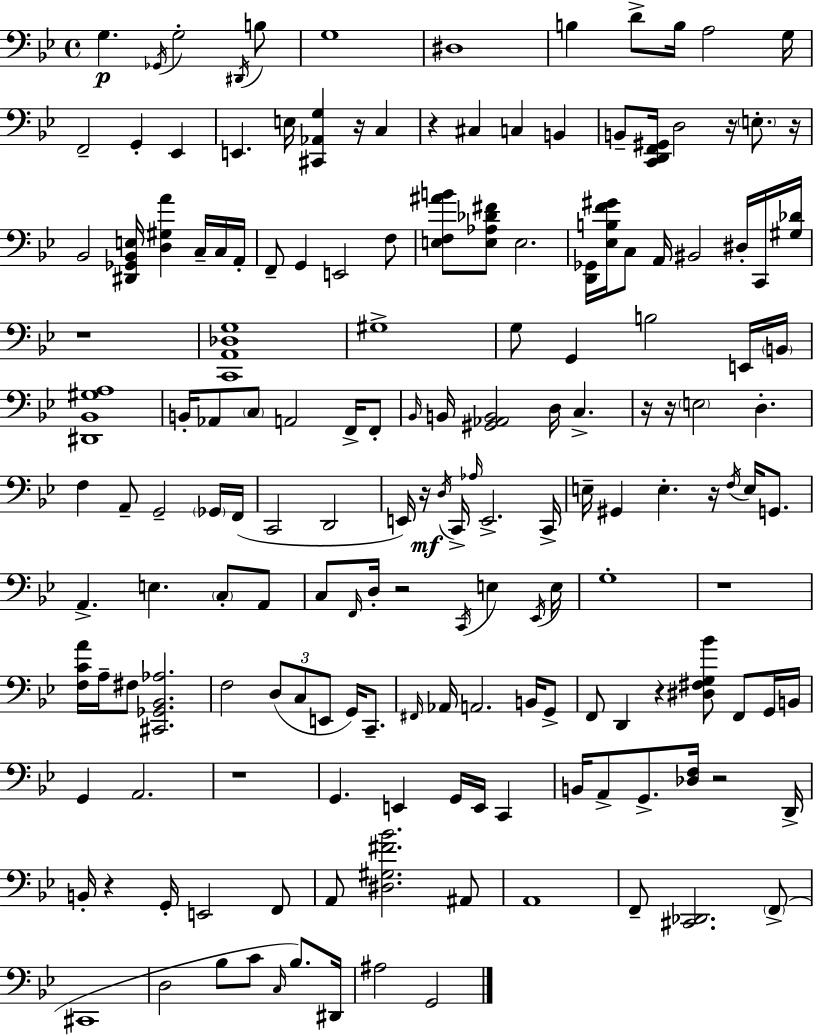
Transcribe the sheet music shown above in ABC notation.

X:1
T:
M:C
L:1/8
K:Gm clef=bass
!p!G,3 {/_G,,/2} .=G,4 {/^D,,/2} =B, | G,8 | ^D,8 | =B,2 !accent!D =B,/2 A,4 G,/2 |
!tenuto!F,,4 .G,,2 E,,2 | =E,,3 =E,/2 [^C,,_A,,G,]2 z/2 =C,2 | z2 ^C,2 =C,2 =B,,2 | !tenuto!=B,, [C,,D,,F,,^G,,]/2 D,4 z/2 .=E,3/2 z/2 |
B,,4 [^D,,_G,,B,,=E,]/2 [=D,^G,A]2 !tenuto!C,/2 C,/2 .A,,/2 | !tenuto!F,, G,,2 =E,,4 F, | [=E,F,^A=B] [=E,_A,_D^F] =E,6 | [D,,_G,,]/2 [E,=B,F^G]/2 C, A,,/2 ^B,,4 .^D,/2 C,,/2 [^G,_D]/2 |
z8 | [C,,A,,_D,G,]8 | !accent!^G,8 | G, G,,2 =B,4 =E,,/2 =B,,/2 |
[^D,,B,,^G,A,]8 | .=B,,/2 _A,, C, =A,,4 !accent!F,,/2 .F,, | {B,,/2} =B,,/2 [^G,,_A,,=B,,]4 D,/2 !accent!C,3 | z/2 z/2 =E,4 .D,3 |
F,2 !tenuto!A,, !tenuto!G,,4 _G,,/2 (F,,/2 | C,,4 D,,4 | =E,,/2) !mf!z/2 {/D,/2} !accent!C,,/2 {_A,/2} !accent!=E,,6 !accent!C,,/2 | !tenuto!=E,/2 ^G,,2 .=E,3 z/2 {/F,/2} =E,/2 =G,,3/2 |
!accent!A,,3 =E,3 .C, A,, | C, {F,,/2} .D,/2 z4 {/C,,/2} =E,2 {/_E,,/2} =E,/2 | .G,8 | z8 |
[F,CA]/2 !tenuto!A,/2 ^F, [^C,,_G,,B,,_A,]6 | F,4 (3(D, C, =E,, G,,/2) !tenuto!C,,3/2 | {^F,,/2} _A,,/2 =A,,6 =B,,/2 !accent!G,, | F,, D,,2 z2 [^D,^F,G,B] =F,, G,,/2 =B,,/2 |
G,,2 A,,6 | z8 | G,,3 =E,,2 G,,/2 =E,,/2 C,,2 | =B,,/2 !accent!A,, !accent!G,,3/2 [_D,F,]/2 z4 !accent!=D,,/2 |
.=B,,/2 z2 .G,,/2 =E,,4 F,, | A,, [^D,^G,^FB]6 ^A,, | A,,8 | !tenuto!F,, [^C,,_D,,]6 (!accent!F,, |
^C,,8 | D,4 B, C {C,/2} B,3/2) ^D,,/2 | ^A,4 G,,4 |]